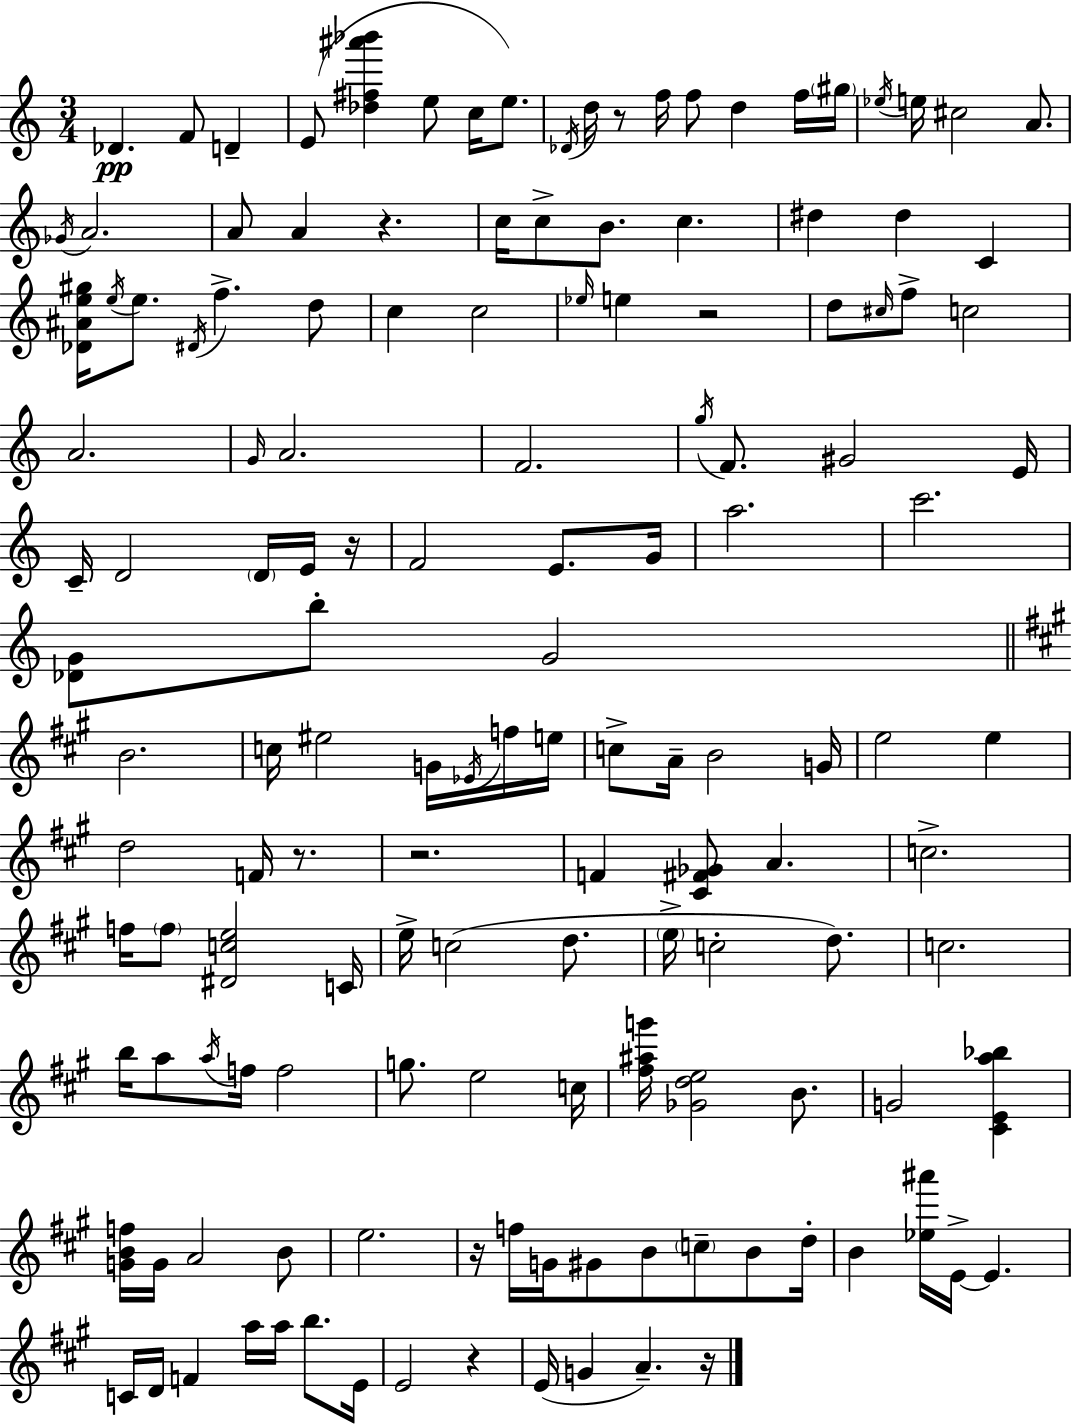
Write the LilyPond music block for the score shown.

{
  \clef treble
  \numericTimeSignature
  \time 3/4
  \key c \major
  des'4.\pp f'8 d'4-- | e'8( <des'' fis'' ais''' bes'''>4 e''8 c''16 e''8.) | \acciaccatura { des'16 } d''16 r8 f''16 f''8 d''4 f''16 \parenthesize gis''16 | \acciaccatura { ees''16 } e''16 cis''2 a'8. | \break \acciaccatura { ges'16 } a'2. | a'8 a'4 r4. | c''16 c''8-> b'8. c''4. | dis''4 dis''4 c'4 | \break <des' ais' e'' gis''>16 \acciaccatura { e''16 } e''8. \acciaccatura { dis'16 } f''4.-> d''8 | c''4 c''2 | \grace { ees''16 } e''4 r2 | d''8 \grace { cis''16 } f''8-> c''2 | \break a'2. | \grace { g'16 } a'2. | f'2. | \acciaccatura { g''16 } f'8. gis'2 e'16 | \break c'16-- d'2 \parenthesize d'16 e'16 r16 | f'2 e'8. g'16 | a''2. | c'''2. | \break <des' g'>8 b''8-. g'2 | \bar "||" \break \key a \major b'2. | c''16 eis''2 g'16 \acciaccatura { ees'16 } f''16 e''16 | c''8-> a'16-- b'2 g'16 | e''2 e''4 | \break d''2 f'16 r8. | r2. | f'4 <cis' fis' ges'>8 a'4. | c''2.-> | \break f''16 \parenthesize f''8 <dis' c'' e''>2 c'16 | e''16-> c''2( d''8. | \parenthesize e''16-> c''2-. d''8.) | c''2. | \break b''16 a''8 \acciaccatura { a''16 } f''16 f''2 | g''8. e''2 c''16 | <fis'' ais'' g'''>16 <ges' d'' e''>2 b'8. | g'2 <cis' e' a'' bes''>4 | \break <g' b' f''>16 g'16 a'2 b'8 | e''2. | r16 f''16 g'16 gis'8 b'8 \parenthesize c''8-- b'8 d''16-. | b'4 <ees'' ais'''>16 e'16->~ e'4. | \break c'16 d'16 f'4 a''16 a''16 b''8. e'16 | e'2 r4 | e'16( g'4 a'4.--) r16 | \bar "|."
}